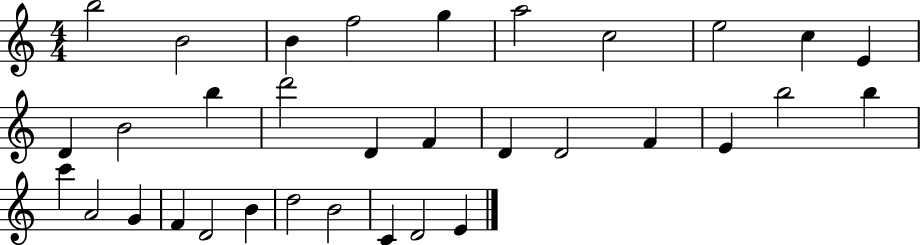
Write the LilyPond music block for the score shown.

{
  \clef treble
  \numericTimeSignature
  \time 4/4
  \key c \major
  b''2 b'2 | b'4 f''2 g''4 | a''2 c''2 | e''2 c''4 e'4 | \break d'4 b'2 b''4 | d'''2 d'4 f'4 | d'4 d'2 f'4 | e'4 b''2 b''4 | \break c'''4 a'2 g'4 | f'4 d'2 b'4 | d''2 b'2 | c'4 d'2 e'4 | \break \bar "|."
}